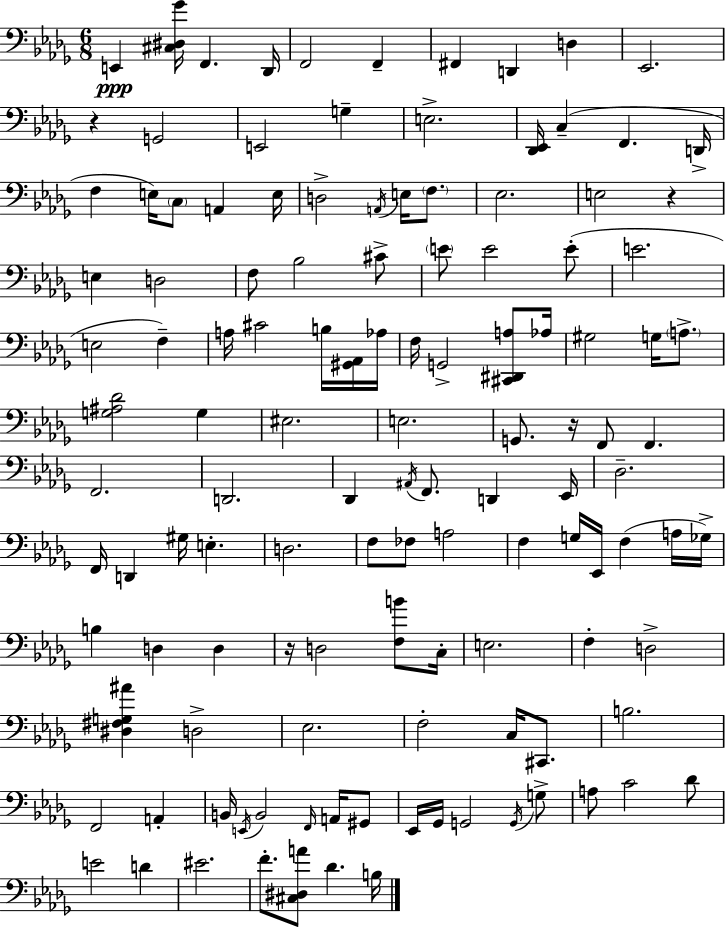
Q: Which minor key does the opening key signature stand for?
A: Bb minor